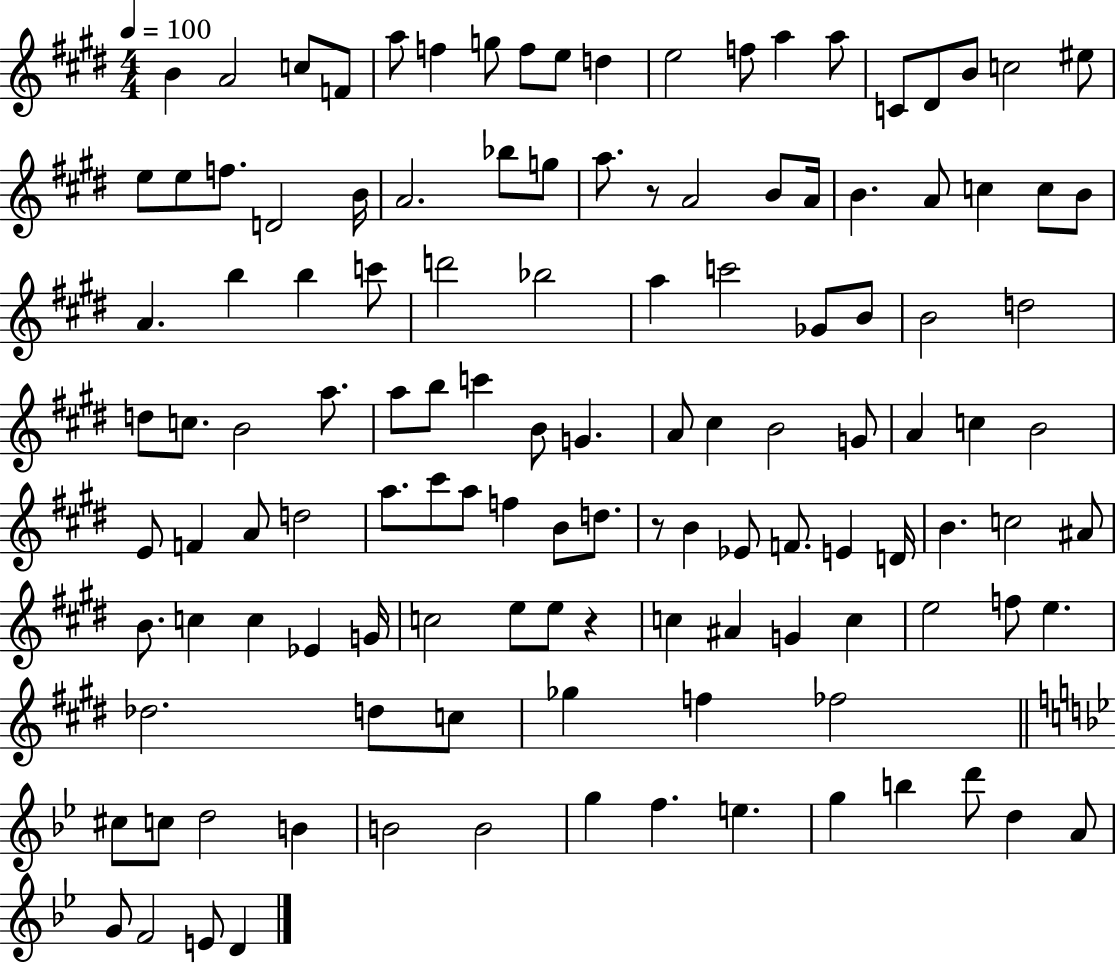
X:1
T:
M:4/4
L:1/8
Q:1/4=100
K:E
B2 A4 =c =F | a =f2 =g =f e =d2 | e4 =f a2 a | =C D B =c4 ^e |
e e =f3/2 =D4 B/2 | A6 _b =g | a3/2 z A4 B A/2 | B3 A =c2 =c B |
A3 b2 b2 =c' | =d'4 _b4 | a2 =c'4 _G B | B4 =d4 |
=d =c3/2 B4 a3/2 | a b =c'2 B =G3 | A c2 B4 =G | A2 =c2 B4 |
E =F2 A =d4 | a3/2 c' a =f2 B =d3/2 | z B2 _E =F3/2 =E2 =D/2 | B3 =c4 ^A |
B3/2 =c2 =c2 _E2 =G/2 | =c4 e e z2 | =c2 ^A2 =G2 =c2 | e4 =f e3 |
_d6 =d =c | _g2 =f2 _f4 ||
K:Bb
^c =c d4 =B2 | =B4 =B4 | g2 f3 =e3 | g2 =b2 d' d2 A |
G F4 =E D2 |]